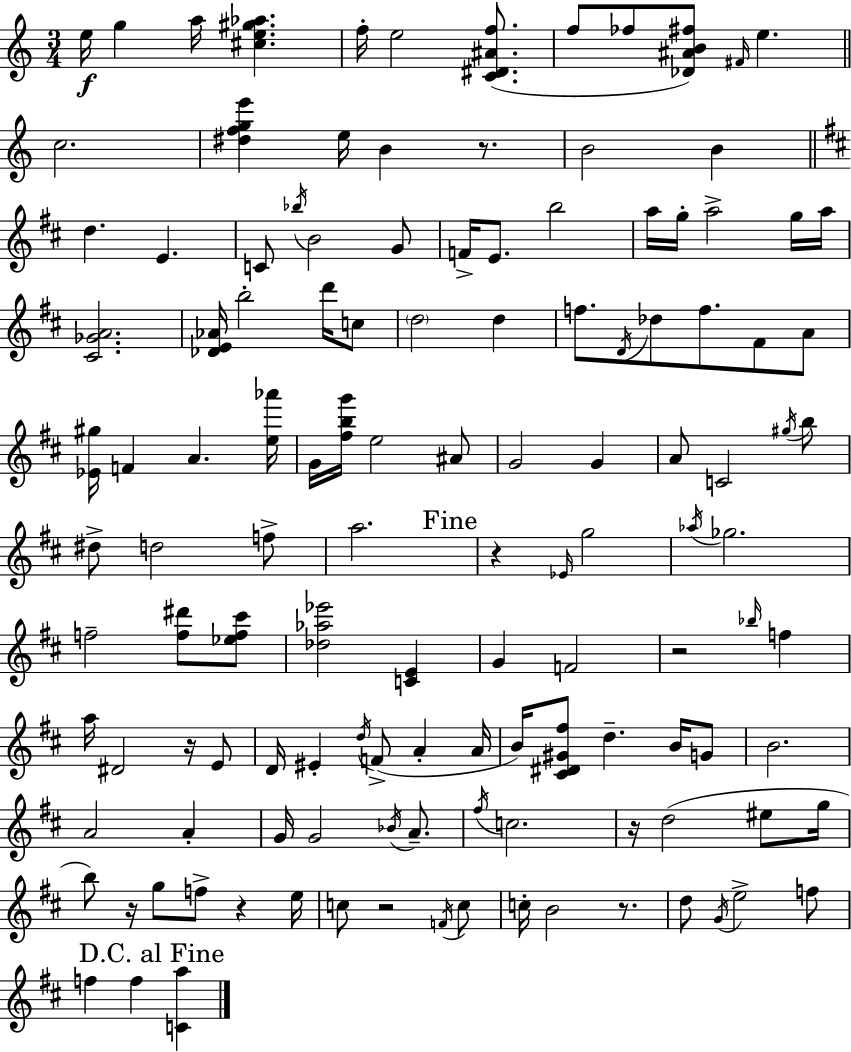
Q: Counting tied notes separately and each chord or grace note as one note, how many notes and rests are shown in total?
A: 127